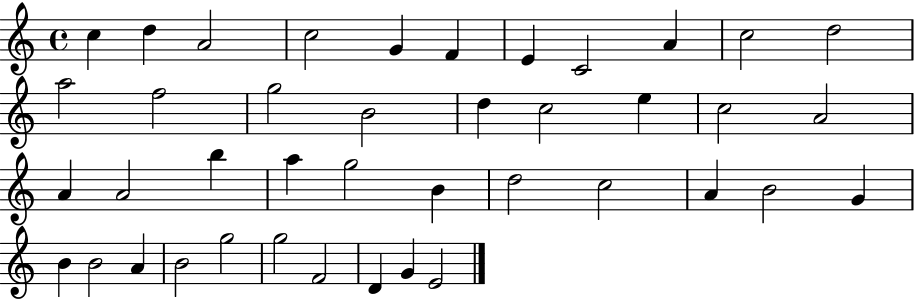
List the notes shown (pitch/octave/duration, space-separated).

C5/q D5/q A4/h C5/h G4/q F4/q E4/q C4/h A4/q C5/h D5/h A5/h F5/h G5/h B4/h D5/q C5/h E5/q C5/h A4/h A4/q A4/h B5/q A5/q G5/h B4/q D5/h C5/h A4/q B4/h G4/q B4/q B4/h A4/q B4/h G5/h G5/h F4/h D4/q G4/q E4/h